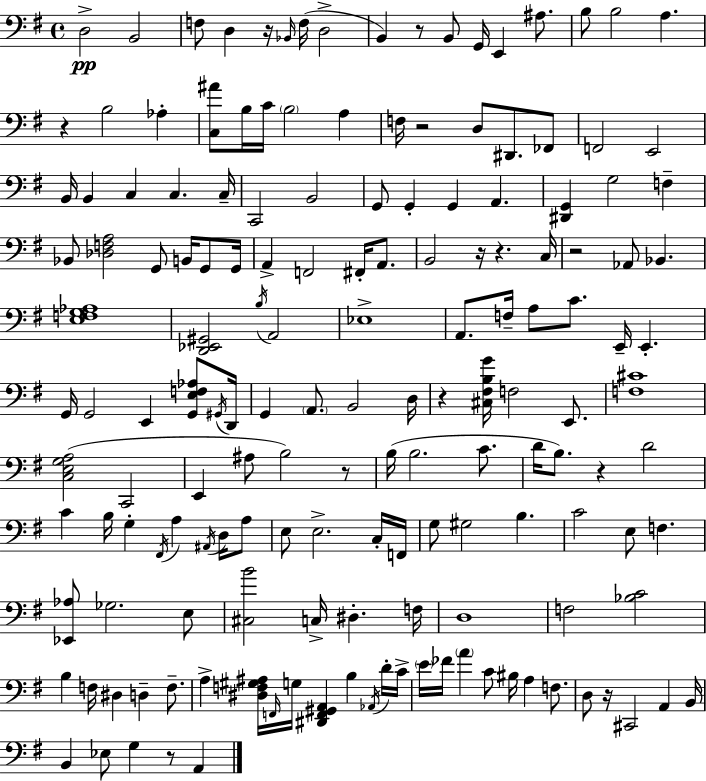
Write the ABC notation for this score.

X:1
T:
M:C
L:1/8
K:G clef=bass
!pp!!accent!D,4 B,,4 | =F, D,2 z/2 {_B,,/2} (=F,/2 !accent!D,4 | B,,2) z B,, G,,/2 E,,2 ^A,3/2 | B, B,4 A,3 |
z2 B,4 ._A,2 | [C,^A] B,/2 C/2 B,4 =A,2 | =F,/2 z4 D, ^D,,3/2 _F,, | =F,,4 E,,4 |
B,,/2 B,,2 C,2 C,3 !tenuto!C,/2 | C,,4 B,,4 | G,, .G,,2 G,,2 A,,3 | [^D,,G,,]2 G,4 !tenuto!=F,2 |
_B,, [_D,=F,A,]4 G,, =B,,/2 G,, G,,/2 | !accent!A,,2 =F,,4 .^F,,/2 A,,3/2 | B,,4 z/2 z3 C,/2 | z4 _A,, _B,,3 |
[E,=F,G,_A,]8 | [D,,_E,,^G,,]4 {/B,/2} A,,4 | !accent!_E,8 | A,,3/2 !tenuto!=F,/2 A, C3/2 !tenuto!E,,/2 .E,,3 |
G,,/2 G,,4 E,,2 [G,,E,=F,_A,] {/^G,,/2} D,,/2 | G,,2 A,,3/2 B,,4 D,/2 | z2 [^C,F,B,G]/2 =F,4 E,,3/2 | [=F,^C]8 |
([C,E,G,A,]4 C,,4 | E,,2 ^A, B,4) z | (B,/2 B,6 C3/2 | D/2 B,3/2) z2 D4 |
C2 B,/2 .G,2 {/F,,/2} A,2 {/^A,,/2} D,/2 =A, | E, !accent!E,6 .C,/2 =F,,/2 | G, ^G,4 B,3 | C4 E, =F,3 |
[_E,,_A,] _G,6 =E, | [^C,B]4 !accent!=C,/2 .^D,3 =F,/2 | D,8 | =F,4 [_B,C]4 |
B,2 =F,/2 ^D,2 !tenuto!=D,2 !tenuto!=F,3/2 | !accent!A,2 [^D,=F,^G,^A,]/2 {=F,,/2} =G,/2 [^D,,=F,,^G,,=A,,]2 B,2 {/_A,,/2} .=D/2 !accent!C/2 | E/2 _F/2 A2 C ^B,/2 A,2 =F,3/2 | D, z/2 ^C,,4 A,,2 B,,/2 |
B,,2 _E, G,2 z A,,2 |]